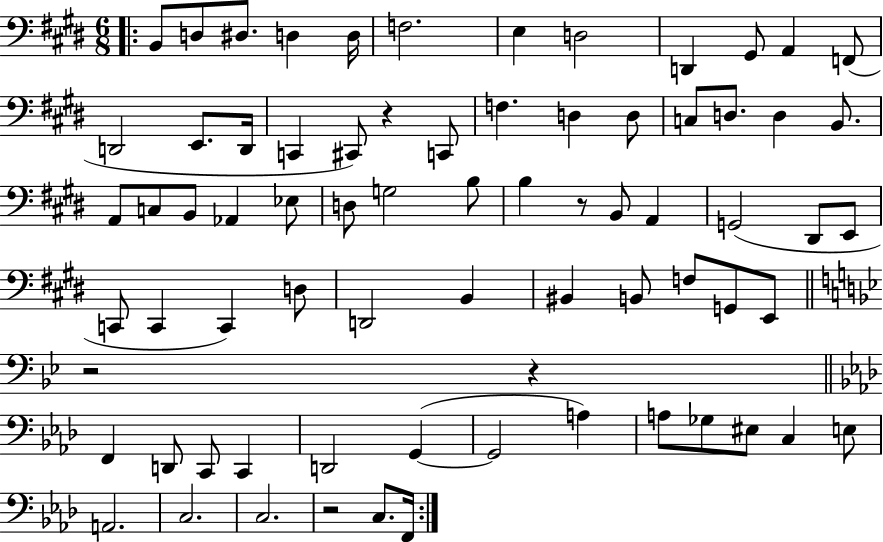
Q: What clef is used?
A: bass